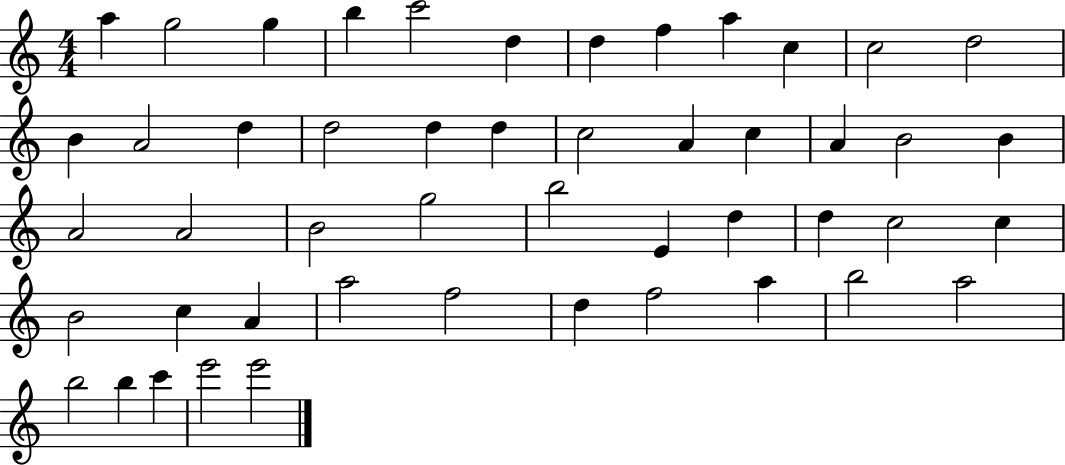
X:1
T:
M:4/4
L:1/8
K:C
a2 g4 g2 | b2 c'4 d2 | d2 f2 a2 c2 | c4 d4 |
B2 A4 d2 | d4 d2 d2 | c4 A2 c2 | A2 B4 B2 |
A4 A4 | B4 g4 | b4 E2 d2 | d2 c4 c2 |
B4 c2 A2 | a4 f4 | d2 f4 a2 | b4 a4 |
b4 b2 c'2 | e'4 e'4 |]